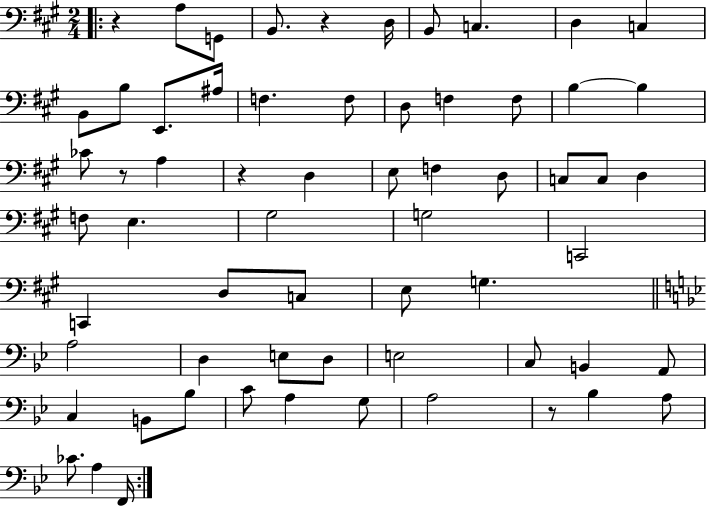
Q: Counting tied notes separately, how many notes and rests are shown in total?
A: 63